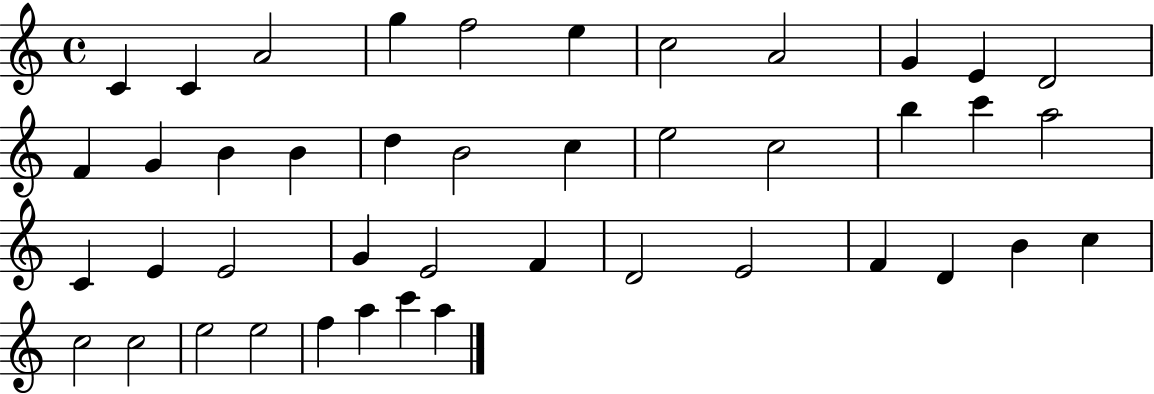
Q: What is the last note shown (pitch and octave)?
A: A5